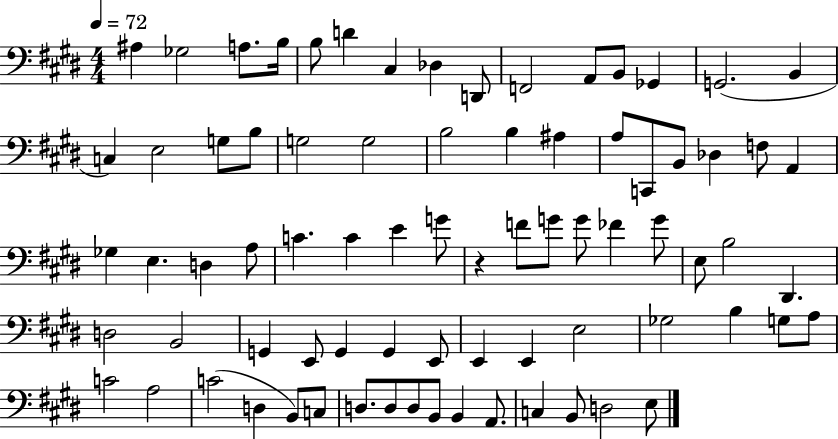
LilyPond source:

{
  \clef bass
  \numericTimeSignature
  \time 4/4
  \key e \major
  \tempo 4 = 72
  ais4 ges2 a8. b16 | b8 d'4 cis4 des4 d,8 | f,2 a,8 b,8 ges,4 | g,2.( b,4 | \break c4) e2 g8 b8 | g2 g2 | b2 b4 ais4 | a8 c,8 b,8 des4 f8 a,4 | \break ges4 e4. d4 a8 | c'4. c'4 e'4 g'8 | r4 f'8 g'8 g'8 fes'4 g'8 | e8 b2 dis,4. | \break d2 b,2 | g,4 e,8 g,4 g,4 e,8 | e,4 e,4 e2 | ges2 b4 g8 a8 | \break c'2 a2 | c'2( d4 b,8) c8 | d8. d8 d8 b,8 b,4 a,8. | c4 b,8 d2 e8 | \break \bar "|."
}